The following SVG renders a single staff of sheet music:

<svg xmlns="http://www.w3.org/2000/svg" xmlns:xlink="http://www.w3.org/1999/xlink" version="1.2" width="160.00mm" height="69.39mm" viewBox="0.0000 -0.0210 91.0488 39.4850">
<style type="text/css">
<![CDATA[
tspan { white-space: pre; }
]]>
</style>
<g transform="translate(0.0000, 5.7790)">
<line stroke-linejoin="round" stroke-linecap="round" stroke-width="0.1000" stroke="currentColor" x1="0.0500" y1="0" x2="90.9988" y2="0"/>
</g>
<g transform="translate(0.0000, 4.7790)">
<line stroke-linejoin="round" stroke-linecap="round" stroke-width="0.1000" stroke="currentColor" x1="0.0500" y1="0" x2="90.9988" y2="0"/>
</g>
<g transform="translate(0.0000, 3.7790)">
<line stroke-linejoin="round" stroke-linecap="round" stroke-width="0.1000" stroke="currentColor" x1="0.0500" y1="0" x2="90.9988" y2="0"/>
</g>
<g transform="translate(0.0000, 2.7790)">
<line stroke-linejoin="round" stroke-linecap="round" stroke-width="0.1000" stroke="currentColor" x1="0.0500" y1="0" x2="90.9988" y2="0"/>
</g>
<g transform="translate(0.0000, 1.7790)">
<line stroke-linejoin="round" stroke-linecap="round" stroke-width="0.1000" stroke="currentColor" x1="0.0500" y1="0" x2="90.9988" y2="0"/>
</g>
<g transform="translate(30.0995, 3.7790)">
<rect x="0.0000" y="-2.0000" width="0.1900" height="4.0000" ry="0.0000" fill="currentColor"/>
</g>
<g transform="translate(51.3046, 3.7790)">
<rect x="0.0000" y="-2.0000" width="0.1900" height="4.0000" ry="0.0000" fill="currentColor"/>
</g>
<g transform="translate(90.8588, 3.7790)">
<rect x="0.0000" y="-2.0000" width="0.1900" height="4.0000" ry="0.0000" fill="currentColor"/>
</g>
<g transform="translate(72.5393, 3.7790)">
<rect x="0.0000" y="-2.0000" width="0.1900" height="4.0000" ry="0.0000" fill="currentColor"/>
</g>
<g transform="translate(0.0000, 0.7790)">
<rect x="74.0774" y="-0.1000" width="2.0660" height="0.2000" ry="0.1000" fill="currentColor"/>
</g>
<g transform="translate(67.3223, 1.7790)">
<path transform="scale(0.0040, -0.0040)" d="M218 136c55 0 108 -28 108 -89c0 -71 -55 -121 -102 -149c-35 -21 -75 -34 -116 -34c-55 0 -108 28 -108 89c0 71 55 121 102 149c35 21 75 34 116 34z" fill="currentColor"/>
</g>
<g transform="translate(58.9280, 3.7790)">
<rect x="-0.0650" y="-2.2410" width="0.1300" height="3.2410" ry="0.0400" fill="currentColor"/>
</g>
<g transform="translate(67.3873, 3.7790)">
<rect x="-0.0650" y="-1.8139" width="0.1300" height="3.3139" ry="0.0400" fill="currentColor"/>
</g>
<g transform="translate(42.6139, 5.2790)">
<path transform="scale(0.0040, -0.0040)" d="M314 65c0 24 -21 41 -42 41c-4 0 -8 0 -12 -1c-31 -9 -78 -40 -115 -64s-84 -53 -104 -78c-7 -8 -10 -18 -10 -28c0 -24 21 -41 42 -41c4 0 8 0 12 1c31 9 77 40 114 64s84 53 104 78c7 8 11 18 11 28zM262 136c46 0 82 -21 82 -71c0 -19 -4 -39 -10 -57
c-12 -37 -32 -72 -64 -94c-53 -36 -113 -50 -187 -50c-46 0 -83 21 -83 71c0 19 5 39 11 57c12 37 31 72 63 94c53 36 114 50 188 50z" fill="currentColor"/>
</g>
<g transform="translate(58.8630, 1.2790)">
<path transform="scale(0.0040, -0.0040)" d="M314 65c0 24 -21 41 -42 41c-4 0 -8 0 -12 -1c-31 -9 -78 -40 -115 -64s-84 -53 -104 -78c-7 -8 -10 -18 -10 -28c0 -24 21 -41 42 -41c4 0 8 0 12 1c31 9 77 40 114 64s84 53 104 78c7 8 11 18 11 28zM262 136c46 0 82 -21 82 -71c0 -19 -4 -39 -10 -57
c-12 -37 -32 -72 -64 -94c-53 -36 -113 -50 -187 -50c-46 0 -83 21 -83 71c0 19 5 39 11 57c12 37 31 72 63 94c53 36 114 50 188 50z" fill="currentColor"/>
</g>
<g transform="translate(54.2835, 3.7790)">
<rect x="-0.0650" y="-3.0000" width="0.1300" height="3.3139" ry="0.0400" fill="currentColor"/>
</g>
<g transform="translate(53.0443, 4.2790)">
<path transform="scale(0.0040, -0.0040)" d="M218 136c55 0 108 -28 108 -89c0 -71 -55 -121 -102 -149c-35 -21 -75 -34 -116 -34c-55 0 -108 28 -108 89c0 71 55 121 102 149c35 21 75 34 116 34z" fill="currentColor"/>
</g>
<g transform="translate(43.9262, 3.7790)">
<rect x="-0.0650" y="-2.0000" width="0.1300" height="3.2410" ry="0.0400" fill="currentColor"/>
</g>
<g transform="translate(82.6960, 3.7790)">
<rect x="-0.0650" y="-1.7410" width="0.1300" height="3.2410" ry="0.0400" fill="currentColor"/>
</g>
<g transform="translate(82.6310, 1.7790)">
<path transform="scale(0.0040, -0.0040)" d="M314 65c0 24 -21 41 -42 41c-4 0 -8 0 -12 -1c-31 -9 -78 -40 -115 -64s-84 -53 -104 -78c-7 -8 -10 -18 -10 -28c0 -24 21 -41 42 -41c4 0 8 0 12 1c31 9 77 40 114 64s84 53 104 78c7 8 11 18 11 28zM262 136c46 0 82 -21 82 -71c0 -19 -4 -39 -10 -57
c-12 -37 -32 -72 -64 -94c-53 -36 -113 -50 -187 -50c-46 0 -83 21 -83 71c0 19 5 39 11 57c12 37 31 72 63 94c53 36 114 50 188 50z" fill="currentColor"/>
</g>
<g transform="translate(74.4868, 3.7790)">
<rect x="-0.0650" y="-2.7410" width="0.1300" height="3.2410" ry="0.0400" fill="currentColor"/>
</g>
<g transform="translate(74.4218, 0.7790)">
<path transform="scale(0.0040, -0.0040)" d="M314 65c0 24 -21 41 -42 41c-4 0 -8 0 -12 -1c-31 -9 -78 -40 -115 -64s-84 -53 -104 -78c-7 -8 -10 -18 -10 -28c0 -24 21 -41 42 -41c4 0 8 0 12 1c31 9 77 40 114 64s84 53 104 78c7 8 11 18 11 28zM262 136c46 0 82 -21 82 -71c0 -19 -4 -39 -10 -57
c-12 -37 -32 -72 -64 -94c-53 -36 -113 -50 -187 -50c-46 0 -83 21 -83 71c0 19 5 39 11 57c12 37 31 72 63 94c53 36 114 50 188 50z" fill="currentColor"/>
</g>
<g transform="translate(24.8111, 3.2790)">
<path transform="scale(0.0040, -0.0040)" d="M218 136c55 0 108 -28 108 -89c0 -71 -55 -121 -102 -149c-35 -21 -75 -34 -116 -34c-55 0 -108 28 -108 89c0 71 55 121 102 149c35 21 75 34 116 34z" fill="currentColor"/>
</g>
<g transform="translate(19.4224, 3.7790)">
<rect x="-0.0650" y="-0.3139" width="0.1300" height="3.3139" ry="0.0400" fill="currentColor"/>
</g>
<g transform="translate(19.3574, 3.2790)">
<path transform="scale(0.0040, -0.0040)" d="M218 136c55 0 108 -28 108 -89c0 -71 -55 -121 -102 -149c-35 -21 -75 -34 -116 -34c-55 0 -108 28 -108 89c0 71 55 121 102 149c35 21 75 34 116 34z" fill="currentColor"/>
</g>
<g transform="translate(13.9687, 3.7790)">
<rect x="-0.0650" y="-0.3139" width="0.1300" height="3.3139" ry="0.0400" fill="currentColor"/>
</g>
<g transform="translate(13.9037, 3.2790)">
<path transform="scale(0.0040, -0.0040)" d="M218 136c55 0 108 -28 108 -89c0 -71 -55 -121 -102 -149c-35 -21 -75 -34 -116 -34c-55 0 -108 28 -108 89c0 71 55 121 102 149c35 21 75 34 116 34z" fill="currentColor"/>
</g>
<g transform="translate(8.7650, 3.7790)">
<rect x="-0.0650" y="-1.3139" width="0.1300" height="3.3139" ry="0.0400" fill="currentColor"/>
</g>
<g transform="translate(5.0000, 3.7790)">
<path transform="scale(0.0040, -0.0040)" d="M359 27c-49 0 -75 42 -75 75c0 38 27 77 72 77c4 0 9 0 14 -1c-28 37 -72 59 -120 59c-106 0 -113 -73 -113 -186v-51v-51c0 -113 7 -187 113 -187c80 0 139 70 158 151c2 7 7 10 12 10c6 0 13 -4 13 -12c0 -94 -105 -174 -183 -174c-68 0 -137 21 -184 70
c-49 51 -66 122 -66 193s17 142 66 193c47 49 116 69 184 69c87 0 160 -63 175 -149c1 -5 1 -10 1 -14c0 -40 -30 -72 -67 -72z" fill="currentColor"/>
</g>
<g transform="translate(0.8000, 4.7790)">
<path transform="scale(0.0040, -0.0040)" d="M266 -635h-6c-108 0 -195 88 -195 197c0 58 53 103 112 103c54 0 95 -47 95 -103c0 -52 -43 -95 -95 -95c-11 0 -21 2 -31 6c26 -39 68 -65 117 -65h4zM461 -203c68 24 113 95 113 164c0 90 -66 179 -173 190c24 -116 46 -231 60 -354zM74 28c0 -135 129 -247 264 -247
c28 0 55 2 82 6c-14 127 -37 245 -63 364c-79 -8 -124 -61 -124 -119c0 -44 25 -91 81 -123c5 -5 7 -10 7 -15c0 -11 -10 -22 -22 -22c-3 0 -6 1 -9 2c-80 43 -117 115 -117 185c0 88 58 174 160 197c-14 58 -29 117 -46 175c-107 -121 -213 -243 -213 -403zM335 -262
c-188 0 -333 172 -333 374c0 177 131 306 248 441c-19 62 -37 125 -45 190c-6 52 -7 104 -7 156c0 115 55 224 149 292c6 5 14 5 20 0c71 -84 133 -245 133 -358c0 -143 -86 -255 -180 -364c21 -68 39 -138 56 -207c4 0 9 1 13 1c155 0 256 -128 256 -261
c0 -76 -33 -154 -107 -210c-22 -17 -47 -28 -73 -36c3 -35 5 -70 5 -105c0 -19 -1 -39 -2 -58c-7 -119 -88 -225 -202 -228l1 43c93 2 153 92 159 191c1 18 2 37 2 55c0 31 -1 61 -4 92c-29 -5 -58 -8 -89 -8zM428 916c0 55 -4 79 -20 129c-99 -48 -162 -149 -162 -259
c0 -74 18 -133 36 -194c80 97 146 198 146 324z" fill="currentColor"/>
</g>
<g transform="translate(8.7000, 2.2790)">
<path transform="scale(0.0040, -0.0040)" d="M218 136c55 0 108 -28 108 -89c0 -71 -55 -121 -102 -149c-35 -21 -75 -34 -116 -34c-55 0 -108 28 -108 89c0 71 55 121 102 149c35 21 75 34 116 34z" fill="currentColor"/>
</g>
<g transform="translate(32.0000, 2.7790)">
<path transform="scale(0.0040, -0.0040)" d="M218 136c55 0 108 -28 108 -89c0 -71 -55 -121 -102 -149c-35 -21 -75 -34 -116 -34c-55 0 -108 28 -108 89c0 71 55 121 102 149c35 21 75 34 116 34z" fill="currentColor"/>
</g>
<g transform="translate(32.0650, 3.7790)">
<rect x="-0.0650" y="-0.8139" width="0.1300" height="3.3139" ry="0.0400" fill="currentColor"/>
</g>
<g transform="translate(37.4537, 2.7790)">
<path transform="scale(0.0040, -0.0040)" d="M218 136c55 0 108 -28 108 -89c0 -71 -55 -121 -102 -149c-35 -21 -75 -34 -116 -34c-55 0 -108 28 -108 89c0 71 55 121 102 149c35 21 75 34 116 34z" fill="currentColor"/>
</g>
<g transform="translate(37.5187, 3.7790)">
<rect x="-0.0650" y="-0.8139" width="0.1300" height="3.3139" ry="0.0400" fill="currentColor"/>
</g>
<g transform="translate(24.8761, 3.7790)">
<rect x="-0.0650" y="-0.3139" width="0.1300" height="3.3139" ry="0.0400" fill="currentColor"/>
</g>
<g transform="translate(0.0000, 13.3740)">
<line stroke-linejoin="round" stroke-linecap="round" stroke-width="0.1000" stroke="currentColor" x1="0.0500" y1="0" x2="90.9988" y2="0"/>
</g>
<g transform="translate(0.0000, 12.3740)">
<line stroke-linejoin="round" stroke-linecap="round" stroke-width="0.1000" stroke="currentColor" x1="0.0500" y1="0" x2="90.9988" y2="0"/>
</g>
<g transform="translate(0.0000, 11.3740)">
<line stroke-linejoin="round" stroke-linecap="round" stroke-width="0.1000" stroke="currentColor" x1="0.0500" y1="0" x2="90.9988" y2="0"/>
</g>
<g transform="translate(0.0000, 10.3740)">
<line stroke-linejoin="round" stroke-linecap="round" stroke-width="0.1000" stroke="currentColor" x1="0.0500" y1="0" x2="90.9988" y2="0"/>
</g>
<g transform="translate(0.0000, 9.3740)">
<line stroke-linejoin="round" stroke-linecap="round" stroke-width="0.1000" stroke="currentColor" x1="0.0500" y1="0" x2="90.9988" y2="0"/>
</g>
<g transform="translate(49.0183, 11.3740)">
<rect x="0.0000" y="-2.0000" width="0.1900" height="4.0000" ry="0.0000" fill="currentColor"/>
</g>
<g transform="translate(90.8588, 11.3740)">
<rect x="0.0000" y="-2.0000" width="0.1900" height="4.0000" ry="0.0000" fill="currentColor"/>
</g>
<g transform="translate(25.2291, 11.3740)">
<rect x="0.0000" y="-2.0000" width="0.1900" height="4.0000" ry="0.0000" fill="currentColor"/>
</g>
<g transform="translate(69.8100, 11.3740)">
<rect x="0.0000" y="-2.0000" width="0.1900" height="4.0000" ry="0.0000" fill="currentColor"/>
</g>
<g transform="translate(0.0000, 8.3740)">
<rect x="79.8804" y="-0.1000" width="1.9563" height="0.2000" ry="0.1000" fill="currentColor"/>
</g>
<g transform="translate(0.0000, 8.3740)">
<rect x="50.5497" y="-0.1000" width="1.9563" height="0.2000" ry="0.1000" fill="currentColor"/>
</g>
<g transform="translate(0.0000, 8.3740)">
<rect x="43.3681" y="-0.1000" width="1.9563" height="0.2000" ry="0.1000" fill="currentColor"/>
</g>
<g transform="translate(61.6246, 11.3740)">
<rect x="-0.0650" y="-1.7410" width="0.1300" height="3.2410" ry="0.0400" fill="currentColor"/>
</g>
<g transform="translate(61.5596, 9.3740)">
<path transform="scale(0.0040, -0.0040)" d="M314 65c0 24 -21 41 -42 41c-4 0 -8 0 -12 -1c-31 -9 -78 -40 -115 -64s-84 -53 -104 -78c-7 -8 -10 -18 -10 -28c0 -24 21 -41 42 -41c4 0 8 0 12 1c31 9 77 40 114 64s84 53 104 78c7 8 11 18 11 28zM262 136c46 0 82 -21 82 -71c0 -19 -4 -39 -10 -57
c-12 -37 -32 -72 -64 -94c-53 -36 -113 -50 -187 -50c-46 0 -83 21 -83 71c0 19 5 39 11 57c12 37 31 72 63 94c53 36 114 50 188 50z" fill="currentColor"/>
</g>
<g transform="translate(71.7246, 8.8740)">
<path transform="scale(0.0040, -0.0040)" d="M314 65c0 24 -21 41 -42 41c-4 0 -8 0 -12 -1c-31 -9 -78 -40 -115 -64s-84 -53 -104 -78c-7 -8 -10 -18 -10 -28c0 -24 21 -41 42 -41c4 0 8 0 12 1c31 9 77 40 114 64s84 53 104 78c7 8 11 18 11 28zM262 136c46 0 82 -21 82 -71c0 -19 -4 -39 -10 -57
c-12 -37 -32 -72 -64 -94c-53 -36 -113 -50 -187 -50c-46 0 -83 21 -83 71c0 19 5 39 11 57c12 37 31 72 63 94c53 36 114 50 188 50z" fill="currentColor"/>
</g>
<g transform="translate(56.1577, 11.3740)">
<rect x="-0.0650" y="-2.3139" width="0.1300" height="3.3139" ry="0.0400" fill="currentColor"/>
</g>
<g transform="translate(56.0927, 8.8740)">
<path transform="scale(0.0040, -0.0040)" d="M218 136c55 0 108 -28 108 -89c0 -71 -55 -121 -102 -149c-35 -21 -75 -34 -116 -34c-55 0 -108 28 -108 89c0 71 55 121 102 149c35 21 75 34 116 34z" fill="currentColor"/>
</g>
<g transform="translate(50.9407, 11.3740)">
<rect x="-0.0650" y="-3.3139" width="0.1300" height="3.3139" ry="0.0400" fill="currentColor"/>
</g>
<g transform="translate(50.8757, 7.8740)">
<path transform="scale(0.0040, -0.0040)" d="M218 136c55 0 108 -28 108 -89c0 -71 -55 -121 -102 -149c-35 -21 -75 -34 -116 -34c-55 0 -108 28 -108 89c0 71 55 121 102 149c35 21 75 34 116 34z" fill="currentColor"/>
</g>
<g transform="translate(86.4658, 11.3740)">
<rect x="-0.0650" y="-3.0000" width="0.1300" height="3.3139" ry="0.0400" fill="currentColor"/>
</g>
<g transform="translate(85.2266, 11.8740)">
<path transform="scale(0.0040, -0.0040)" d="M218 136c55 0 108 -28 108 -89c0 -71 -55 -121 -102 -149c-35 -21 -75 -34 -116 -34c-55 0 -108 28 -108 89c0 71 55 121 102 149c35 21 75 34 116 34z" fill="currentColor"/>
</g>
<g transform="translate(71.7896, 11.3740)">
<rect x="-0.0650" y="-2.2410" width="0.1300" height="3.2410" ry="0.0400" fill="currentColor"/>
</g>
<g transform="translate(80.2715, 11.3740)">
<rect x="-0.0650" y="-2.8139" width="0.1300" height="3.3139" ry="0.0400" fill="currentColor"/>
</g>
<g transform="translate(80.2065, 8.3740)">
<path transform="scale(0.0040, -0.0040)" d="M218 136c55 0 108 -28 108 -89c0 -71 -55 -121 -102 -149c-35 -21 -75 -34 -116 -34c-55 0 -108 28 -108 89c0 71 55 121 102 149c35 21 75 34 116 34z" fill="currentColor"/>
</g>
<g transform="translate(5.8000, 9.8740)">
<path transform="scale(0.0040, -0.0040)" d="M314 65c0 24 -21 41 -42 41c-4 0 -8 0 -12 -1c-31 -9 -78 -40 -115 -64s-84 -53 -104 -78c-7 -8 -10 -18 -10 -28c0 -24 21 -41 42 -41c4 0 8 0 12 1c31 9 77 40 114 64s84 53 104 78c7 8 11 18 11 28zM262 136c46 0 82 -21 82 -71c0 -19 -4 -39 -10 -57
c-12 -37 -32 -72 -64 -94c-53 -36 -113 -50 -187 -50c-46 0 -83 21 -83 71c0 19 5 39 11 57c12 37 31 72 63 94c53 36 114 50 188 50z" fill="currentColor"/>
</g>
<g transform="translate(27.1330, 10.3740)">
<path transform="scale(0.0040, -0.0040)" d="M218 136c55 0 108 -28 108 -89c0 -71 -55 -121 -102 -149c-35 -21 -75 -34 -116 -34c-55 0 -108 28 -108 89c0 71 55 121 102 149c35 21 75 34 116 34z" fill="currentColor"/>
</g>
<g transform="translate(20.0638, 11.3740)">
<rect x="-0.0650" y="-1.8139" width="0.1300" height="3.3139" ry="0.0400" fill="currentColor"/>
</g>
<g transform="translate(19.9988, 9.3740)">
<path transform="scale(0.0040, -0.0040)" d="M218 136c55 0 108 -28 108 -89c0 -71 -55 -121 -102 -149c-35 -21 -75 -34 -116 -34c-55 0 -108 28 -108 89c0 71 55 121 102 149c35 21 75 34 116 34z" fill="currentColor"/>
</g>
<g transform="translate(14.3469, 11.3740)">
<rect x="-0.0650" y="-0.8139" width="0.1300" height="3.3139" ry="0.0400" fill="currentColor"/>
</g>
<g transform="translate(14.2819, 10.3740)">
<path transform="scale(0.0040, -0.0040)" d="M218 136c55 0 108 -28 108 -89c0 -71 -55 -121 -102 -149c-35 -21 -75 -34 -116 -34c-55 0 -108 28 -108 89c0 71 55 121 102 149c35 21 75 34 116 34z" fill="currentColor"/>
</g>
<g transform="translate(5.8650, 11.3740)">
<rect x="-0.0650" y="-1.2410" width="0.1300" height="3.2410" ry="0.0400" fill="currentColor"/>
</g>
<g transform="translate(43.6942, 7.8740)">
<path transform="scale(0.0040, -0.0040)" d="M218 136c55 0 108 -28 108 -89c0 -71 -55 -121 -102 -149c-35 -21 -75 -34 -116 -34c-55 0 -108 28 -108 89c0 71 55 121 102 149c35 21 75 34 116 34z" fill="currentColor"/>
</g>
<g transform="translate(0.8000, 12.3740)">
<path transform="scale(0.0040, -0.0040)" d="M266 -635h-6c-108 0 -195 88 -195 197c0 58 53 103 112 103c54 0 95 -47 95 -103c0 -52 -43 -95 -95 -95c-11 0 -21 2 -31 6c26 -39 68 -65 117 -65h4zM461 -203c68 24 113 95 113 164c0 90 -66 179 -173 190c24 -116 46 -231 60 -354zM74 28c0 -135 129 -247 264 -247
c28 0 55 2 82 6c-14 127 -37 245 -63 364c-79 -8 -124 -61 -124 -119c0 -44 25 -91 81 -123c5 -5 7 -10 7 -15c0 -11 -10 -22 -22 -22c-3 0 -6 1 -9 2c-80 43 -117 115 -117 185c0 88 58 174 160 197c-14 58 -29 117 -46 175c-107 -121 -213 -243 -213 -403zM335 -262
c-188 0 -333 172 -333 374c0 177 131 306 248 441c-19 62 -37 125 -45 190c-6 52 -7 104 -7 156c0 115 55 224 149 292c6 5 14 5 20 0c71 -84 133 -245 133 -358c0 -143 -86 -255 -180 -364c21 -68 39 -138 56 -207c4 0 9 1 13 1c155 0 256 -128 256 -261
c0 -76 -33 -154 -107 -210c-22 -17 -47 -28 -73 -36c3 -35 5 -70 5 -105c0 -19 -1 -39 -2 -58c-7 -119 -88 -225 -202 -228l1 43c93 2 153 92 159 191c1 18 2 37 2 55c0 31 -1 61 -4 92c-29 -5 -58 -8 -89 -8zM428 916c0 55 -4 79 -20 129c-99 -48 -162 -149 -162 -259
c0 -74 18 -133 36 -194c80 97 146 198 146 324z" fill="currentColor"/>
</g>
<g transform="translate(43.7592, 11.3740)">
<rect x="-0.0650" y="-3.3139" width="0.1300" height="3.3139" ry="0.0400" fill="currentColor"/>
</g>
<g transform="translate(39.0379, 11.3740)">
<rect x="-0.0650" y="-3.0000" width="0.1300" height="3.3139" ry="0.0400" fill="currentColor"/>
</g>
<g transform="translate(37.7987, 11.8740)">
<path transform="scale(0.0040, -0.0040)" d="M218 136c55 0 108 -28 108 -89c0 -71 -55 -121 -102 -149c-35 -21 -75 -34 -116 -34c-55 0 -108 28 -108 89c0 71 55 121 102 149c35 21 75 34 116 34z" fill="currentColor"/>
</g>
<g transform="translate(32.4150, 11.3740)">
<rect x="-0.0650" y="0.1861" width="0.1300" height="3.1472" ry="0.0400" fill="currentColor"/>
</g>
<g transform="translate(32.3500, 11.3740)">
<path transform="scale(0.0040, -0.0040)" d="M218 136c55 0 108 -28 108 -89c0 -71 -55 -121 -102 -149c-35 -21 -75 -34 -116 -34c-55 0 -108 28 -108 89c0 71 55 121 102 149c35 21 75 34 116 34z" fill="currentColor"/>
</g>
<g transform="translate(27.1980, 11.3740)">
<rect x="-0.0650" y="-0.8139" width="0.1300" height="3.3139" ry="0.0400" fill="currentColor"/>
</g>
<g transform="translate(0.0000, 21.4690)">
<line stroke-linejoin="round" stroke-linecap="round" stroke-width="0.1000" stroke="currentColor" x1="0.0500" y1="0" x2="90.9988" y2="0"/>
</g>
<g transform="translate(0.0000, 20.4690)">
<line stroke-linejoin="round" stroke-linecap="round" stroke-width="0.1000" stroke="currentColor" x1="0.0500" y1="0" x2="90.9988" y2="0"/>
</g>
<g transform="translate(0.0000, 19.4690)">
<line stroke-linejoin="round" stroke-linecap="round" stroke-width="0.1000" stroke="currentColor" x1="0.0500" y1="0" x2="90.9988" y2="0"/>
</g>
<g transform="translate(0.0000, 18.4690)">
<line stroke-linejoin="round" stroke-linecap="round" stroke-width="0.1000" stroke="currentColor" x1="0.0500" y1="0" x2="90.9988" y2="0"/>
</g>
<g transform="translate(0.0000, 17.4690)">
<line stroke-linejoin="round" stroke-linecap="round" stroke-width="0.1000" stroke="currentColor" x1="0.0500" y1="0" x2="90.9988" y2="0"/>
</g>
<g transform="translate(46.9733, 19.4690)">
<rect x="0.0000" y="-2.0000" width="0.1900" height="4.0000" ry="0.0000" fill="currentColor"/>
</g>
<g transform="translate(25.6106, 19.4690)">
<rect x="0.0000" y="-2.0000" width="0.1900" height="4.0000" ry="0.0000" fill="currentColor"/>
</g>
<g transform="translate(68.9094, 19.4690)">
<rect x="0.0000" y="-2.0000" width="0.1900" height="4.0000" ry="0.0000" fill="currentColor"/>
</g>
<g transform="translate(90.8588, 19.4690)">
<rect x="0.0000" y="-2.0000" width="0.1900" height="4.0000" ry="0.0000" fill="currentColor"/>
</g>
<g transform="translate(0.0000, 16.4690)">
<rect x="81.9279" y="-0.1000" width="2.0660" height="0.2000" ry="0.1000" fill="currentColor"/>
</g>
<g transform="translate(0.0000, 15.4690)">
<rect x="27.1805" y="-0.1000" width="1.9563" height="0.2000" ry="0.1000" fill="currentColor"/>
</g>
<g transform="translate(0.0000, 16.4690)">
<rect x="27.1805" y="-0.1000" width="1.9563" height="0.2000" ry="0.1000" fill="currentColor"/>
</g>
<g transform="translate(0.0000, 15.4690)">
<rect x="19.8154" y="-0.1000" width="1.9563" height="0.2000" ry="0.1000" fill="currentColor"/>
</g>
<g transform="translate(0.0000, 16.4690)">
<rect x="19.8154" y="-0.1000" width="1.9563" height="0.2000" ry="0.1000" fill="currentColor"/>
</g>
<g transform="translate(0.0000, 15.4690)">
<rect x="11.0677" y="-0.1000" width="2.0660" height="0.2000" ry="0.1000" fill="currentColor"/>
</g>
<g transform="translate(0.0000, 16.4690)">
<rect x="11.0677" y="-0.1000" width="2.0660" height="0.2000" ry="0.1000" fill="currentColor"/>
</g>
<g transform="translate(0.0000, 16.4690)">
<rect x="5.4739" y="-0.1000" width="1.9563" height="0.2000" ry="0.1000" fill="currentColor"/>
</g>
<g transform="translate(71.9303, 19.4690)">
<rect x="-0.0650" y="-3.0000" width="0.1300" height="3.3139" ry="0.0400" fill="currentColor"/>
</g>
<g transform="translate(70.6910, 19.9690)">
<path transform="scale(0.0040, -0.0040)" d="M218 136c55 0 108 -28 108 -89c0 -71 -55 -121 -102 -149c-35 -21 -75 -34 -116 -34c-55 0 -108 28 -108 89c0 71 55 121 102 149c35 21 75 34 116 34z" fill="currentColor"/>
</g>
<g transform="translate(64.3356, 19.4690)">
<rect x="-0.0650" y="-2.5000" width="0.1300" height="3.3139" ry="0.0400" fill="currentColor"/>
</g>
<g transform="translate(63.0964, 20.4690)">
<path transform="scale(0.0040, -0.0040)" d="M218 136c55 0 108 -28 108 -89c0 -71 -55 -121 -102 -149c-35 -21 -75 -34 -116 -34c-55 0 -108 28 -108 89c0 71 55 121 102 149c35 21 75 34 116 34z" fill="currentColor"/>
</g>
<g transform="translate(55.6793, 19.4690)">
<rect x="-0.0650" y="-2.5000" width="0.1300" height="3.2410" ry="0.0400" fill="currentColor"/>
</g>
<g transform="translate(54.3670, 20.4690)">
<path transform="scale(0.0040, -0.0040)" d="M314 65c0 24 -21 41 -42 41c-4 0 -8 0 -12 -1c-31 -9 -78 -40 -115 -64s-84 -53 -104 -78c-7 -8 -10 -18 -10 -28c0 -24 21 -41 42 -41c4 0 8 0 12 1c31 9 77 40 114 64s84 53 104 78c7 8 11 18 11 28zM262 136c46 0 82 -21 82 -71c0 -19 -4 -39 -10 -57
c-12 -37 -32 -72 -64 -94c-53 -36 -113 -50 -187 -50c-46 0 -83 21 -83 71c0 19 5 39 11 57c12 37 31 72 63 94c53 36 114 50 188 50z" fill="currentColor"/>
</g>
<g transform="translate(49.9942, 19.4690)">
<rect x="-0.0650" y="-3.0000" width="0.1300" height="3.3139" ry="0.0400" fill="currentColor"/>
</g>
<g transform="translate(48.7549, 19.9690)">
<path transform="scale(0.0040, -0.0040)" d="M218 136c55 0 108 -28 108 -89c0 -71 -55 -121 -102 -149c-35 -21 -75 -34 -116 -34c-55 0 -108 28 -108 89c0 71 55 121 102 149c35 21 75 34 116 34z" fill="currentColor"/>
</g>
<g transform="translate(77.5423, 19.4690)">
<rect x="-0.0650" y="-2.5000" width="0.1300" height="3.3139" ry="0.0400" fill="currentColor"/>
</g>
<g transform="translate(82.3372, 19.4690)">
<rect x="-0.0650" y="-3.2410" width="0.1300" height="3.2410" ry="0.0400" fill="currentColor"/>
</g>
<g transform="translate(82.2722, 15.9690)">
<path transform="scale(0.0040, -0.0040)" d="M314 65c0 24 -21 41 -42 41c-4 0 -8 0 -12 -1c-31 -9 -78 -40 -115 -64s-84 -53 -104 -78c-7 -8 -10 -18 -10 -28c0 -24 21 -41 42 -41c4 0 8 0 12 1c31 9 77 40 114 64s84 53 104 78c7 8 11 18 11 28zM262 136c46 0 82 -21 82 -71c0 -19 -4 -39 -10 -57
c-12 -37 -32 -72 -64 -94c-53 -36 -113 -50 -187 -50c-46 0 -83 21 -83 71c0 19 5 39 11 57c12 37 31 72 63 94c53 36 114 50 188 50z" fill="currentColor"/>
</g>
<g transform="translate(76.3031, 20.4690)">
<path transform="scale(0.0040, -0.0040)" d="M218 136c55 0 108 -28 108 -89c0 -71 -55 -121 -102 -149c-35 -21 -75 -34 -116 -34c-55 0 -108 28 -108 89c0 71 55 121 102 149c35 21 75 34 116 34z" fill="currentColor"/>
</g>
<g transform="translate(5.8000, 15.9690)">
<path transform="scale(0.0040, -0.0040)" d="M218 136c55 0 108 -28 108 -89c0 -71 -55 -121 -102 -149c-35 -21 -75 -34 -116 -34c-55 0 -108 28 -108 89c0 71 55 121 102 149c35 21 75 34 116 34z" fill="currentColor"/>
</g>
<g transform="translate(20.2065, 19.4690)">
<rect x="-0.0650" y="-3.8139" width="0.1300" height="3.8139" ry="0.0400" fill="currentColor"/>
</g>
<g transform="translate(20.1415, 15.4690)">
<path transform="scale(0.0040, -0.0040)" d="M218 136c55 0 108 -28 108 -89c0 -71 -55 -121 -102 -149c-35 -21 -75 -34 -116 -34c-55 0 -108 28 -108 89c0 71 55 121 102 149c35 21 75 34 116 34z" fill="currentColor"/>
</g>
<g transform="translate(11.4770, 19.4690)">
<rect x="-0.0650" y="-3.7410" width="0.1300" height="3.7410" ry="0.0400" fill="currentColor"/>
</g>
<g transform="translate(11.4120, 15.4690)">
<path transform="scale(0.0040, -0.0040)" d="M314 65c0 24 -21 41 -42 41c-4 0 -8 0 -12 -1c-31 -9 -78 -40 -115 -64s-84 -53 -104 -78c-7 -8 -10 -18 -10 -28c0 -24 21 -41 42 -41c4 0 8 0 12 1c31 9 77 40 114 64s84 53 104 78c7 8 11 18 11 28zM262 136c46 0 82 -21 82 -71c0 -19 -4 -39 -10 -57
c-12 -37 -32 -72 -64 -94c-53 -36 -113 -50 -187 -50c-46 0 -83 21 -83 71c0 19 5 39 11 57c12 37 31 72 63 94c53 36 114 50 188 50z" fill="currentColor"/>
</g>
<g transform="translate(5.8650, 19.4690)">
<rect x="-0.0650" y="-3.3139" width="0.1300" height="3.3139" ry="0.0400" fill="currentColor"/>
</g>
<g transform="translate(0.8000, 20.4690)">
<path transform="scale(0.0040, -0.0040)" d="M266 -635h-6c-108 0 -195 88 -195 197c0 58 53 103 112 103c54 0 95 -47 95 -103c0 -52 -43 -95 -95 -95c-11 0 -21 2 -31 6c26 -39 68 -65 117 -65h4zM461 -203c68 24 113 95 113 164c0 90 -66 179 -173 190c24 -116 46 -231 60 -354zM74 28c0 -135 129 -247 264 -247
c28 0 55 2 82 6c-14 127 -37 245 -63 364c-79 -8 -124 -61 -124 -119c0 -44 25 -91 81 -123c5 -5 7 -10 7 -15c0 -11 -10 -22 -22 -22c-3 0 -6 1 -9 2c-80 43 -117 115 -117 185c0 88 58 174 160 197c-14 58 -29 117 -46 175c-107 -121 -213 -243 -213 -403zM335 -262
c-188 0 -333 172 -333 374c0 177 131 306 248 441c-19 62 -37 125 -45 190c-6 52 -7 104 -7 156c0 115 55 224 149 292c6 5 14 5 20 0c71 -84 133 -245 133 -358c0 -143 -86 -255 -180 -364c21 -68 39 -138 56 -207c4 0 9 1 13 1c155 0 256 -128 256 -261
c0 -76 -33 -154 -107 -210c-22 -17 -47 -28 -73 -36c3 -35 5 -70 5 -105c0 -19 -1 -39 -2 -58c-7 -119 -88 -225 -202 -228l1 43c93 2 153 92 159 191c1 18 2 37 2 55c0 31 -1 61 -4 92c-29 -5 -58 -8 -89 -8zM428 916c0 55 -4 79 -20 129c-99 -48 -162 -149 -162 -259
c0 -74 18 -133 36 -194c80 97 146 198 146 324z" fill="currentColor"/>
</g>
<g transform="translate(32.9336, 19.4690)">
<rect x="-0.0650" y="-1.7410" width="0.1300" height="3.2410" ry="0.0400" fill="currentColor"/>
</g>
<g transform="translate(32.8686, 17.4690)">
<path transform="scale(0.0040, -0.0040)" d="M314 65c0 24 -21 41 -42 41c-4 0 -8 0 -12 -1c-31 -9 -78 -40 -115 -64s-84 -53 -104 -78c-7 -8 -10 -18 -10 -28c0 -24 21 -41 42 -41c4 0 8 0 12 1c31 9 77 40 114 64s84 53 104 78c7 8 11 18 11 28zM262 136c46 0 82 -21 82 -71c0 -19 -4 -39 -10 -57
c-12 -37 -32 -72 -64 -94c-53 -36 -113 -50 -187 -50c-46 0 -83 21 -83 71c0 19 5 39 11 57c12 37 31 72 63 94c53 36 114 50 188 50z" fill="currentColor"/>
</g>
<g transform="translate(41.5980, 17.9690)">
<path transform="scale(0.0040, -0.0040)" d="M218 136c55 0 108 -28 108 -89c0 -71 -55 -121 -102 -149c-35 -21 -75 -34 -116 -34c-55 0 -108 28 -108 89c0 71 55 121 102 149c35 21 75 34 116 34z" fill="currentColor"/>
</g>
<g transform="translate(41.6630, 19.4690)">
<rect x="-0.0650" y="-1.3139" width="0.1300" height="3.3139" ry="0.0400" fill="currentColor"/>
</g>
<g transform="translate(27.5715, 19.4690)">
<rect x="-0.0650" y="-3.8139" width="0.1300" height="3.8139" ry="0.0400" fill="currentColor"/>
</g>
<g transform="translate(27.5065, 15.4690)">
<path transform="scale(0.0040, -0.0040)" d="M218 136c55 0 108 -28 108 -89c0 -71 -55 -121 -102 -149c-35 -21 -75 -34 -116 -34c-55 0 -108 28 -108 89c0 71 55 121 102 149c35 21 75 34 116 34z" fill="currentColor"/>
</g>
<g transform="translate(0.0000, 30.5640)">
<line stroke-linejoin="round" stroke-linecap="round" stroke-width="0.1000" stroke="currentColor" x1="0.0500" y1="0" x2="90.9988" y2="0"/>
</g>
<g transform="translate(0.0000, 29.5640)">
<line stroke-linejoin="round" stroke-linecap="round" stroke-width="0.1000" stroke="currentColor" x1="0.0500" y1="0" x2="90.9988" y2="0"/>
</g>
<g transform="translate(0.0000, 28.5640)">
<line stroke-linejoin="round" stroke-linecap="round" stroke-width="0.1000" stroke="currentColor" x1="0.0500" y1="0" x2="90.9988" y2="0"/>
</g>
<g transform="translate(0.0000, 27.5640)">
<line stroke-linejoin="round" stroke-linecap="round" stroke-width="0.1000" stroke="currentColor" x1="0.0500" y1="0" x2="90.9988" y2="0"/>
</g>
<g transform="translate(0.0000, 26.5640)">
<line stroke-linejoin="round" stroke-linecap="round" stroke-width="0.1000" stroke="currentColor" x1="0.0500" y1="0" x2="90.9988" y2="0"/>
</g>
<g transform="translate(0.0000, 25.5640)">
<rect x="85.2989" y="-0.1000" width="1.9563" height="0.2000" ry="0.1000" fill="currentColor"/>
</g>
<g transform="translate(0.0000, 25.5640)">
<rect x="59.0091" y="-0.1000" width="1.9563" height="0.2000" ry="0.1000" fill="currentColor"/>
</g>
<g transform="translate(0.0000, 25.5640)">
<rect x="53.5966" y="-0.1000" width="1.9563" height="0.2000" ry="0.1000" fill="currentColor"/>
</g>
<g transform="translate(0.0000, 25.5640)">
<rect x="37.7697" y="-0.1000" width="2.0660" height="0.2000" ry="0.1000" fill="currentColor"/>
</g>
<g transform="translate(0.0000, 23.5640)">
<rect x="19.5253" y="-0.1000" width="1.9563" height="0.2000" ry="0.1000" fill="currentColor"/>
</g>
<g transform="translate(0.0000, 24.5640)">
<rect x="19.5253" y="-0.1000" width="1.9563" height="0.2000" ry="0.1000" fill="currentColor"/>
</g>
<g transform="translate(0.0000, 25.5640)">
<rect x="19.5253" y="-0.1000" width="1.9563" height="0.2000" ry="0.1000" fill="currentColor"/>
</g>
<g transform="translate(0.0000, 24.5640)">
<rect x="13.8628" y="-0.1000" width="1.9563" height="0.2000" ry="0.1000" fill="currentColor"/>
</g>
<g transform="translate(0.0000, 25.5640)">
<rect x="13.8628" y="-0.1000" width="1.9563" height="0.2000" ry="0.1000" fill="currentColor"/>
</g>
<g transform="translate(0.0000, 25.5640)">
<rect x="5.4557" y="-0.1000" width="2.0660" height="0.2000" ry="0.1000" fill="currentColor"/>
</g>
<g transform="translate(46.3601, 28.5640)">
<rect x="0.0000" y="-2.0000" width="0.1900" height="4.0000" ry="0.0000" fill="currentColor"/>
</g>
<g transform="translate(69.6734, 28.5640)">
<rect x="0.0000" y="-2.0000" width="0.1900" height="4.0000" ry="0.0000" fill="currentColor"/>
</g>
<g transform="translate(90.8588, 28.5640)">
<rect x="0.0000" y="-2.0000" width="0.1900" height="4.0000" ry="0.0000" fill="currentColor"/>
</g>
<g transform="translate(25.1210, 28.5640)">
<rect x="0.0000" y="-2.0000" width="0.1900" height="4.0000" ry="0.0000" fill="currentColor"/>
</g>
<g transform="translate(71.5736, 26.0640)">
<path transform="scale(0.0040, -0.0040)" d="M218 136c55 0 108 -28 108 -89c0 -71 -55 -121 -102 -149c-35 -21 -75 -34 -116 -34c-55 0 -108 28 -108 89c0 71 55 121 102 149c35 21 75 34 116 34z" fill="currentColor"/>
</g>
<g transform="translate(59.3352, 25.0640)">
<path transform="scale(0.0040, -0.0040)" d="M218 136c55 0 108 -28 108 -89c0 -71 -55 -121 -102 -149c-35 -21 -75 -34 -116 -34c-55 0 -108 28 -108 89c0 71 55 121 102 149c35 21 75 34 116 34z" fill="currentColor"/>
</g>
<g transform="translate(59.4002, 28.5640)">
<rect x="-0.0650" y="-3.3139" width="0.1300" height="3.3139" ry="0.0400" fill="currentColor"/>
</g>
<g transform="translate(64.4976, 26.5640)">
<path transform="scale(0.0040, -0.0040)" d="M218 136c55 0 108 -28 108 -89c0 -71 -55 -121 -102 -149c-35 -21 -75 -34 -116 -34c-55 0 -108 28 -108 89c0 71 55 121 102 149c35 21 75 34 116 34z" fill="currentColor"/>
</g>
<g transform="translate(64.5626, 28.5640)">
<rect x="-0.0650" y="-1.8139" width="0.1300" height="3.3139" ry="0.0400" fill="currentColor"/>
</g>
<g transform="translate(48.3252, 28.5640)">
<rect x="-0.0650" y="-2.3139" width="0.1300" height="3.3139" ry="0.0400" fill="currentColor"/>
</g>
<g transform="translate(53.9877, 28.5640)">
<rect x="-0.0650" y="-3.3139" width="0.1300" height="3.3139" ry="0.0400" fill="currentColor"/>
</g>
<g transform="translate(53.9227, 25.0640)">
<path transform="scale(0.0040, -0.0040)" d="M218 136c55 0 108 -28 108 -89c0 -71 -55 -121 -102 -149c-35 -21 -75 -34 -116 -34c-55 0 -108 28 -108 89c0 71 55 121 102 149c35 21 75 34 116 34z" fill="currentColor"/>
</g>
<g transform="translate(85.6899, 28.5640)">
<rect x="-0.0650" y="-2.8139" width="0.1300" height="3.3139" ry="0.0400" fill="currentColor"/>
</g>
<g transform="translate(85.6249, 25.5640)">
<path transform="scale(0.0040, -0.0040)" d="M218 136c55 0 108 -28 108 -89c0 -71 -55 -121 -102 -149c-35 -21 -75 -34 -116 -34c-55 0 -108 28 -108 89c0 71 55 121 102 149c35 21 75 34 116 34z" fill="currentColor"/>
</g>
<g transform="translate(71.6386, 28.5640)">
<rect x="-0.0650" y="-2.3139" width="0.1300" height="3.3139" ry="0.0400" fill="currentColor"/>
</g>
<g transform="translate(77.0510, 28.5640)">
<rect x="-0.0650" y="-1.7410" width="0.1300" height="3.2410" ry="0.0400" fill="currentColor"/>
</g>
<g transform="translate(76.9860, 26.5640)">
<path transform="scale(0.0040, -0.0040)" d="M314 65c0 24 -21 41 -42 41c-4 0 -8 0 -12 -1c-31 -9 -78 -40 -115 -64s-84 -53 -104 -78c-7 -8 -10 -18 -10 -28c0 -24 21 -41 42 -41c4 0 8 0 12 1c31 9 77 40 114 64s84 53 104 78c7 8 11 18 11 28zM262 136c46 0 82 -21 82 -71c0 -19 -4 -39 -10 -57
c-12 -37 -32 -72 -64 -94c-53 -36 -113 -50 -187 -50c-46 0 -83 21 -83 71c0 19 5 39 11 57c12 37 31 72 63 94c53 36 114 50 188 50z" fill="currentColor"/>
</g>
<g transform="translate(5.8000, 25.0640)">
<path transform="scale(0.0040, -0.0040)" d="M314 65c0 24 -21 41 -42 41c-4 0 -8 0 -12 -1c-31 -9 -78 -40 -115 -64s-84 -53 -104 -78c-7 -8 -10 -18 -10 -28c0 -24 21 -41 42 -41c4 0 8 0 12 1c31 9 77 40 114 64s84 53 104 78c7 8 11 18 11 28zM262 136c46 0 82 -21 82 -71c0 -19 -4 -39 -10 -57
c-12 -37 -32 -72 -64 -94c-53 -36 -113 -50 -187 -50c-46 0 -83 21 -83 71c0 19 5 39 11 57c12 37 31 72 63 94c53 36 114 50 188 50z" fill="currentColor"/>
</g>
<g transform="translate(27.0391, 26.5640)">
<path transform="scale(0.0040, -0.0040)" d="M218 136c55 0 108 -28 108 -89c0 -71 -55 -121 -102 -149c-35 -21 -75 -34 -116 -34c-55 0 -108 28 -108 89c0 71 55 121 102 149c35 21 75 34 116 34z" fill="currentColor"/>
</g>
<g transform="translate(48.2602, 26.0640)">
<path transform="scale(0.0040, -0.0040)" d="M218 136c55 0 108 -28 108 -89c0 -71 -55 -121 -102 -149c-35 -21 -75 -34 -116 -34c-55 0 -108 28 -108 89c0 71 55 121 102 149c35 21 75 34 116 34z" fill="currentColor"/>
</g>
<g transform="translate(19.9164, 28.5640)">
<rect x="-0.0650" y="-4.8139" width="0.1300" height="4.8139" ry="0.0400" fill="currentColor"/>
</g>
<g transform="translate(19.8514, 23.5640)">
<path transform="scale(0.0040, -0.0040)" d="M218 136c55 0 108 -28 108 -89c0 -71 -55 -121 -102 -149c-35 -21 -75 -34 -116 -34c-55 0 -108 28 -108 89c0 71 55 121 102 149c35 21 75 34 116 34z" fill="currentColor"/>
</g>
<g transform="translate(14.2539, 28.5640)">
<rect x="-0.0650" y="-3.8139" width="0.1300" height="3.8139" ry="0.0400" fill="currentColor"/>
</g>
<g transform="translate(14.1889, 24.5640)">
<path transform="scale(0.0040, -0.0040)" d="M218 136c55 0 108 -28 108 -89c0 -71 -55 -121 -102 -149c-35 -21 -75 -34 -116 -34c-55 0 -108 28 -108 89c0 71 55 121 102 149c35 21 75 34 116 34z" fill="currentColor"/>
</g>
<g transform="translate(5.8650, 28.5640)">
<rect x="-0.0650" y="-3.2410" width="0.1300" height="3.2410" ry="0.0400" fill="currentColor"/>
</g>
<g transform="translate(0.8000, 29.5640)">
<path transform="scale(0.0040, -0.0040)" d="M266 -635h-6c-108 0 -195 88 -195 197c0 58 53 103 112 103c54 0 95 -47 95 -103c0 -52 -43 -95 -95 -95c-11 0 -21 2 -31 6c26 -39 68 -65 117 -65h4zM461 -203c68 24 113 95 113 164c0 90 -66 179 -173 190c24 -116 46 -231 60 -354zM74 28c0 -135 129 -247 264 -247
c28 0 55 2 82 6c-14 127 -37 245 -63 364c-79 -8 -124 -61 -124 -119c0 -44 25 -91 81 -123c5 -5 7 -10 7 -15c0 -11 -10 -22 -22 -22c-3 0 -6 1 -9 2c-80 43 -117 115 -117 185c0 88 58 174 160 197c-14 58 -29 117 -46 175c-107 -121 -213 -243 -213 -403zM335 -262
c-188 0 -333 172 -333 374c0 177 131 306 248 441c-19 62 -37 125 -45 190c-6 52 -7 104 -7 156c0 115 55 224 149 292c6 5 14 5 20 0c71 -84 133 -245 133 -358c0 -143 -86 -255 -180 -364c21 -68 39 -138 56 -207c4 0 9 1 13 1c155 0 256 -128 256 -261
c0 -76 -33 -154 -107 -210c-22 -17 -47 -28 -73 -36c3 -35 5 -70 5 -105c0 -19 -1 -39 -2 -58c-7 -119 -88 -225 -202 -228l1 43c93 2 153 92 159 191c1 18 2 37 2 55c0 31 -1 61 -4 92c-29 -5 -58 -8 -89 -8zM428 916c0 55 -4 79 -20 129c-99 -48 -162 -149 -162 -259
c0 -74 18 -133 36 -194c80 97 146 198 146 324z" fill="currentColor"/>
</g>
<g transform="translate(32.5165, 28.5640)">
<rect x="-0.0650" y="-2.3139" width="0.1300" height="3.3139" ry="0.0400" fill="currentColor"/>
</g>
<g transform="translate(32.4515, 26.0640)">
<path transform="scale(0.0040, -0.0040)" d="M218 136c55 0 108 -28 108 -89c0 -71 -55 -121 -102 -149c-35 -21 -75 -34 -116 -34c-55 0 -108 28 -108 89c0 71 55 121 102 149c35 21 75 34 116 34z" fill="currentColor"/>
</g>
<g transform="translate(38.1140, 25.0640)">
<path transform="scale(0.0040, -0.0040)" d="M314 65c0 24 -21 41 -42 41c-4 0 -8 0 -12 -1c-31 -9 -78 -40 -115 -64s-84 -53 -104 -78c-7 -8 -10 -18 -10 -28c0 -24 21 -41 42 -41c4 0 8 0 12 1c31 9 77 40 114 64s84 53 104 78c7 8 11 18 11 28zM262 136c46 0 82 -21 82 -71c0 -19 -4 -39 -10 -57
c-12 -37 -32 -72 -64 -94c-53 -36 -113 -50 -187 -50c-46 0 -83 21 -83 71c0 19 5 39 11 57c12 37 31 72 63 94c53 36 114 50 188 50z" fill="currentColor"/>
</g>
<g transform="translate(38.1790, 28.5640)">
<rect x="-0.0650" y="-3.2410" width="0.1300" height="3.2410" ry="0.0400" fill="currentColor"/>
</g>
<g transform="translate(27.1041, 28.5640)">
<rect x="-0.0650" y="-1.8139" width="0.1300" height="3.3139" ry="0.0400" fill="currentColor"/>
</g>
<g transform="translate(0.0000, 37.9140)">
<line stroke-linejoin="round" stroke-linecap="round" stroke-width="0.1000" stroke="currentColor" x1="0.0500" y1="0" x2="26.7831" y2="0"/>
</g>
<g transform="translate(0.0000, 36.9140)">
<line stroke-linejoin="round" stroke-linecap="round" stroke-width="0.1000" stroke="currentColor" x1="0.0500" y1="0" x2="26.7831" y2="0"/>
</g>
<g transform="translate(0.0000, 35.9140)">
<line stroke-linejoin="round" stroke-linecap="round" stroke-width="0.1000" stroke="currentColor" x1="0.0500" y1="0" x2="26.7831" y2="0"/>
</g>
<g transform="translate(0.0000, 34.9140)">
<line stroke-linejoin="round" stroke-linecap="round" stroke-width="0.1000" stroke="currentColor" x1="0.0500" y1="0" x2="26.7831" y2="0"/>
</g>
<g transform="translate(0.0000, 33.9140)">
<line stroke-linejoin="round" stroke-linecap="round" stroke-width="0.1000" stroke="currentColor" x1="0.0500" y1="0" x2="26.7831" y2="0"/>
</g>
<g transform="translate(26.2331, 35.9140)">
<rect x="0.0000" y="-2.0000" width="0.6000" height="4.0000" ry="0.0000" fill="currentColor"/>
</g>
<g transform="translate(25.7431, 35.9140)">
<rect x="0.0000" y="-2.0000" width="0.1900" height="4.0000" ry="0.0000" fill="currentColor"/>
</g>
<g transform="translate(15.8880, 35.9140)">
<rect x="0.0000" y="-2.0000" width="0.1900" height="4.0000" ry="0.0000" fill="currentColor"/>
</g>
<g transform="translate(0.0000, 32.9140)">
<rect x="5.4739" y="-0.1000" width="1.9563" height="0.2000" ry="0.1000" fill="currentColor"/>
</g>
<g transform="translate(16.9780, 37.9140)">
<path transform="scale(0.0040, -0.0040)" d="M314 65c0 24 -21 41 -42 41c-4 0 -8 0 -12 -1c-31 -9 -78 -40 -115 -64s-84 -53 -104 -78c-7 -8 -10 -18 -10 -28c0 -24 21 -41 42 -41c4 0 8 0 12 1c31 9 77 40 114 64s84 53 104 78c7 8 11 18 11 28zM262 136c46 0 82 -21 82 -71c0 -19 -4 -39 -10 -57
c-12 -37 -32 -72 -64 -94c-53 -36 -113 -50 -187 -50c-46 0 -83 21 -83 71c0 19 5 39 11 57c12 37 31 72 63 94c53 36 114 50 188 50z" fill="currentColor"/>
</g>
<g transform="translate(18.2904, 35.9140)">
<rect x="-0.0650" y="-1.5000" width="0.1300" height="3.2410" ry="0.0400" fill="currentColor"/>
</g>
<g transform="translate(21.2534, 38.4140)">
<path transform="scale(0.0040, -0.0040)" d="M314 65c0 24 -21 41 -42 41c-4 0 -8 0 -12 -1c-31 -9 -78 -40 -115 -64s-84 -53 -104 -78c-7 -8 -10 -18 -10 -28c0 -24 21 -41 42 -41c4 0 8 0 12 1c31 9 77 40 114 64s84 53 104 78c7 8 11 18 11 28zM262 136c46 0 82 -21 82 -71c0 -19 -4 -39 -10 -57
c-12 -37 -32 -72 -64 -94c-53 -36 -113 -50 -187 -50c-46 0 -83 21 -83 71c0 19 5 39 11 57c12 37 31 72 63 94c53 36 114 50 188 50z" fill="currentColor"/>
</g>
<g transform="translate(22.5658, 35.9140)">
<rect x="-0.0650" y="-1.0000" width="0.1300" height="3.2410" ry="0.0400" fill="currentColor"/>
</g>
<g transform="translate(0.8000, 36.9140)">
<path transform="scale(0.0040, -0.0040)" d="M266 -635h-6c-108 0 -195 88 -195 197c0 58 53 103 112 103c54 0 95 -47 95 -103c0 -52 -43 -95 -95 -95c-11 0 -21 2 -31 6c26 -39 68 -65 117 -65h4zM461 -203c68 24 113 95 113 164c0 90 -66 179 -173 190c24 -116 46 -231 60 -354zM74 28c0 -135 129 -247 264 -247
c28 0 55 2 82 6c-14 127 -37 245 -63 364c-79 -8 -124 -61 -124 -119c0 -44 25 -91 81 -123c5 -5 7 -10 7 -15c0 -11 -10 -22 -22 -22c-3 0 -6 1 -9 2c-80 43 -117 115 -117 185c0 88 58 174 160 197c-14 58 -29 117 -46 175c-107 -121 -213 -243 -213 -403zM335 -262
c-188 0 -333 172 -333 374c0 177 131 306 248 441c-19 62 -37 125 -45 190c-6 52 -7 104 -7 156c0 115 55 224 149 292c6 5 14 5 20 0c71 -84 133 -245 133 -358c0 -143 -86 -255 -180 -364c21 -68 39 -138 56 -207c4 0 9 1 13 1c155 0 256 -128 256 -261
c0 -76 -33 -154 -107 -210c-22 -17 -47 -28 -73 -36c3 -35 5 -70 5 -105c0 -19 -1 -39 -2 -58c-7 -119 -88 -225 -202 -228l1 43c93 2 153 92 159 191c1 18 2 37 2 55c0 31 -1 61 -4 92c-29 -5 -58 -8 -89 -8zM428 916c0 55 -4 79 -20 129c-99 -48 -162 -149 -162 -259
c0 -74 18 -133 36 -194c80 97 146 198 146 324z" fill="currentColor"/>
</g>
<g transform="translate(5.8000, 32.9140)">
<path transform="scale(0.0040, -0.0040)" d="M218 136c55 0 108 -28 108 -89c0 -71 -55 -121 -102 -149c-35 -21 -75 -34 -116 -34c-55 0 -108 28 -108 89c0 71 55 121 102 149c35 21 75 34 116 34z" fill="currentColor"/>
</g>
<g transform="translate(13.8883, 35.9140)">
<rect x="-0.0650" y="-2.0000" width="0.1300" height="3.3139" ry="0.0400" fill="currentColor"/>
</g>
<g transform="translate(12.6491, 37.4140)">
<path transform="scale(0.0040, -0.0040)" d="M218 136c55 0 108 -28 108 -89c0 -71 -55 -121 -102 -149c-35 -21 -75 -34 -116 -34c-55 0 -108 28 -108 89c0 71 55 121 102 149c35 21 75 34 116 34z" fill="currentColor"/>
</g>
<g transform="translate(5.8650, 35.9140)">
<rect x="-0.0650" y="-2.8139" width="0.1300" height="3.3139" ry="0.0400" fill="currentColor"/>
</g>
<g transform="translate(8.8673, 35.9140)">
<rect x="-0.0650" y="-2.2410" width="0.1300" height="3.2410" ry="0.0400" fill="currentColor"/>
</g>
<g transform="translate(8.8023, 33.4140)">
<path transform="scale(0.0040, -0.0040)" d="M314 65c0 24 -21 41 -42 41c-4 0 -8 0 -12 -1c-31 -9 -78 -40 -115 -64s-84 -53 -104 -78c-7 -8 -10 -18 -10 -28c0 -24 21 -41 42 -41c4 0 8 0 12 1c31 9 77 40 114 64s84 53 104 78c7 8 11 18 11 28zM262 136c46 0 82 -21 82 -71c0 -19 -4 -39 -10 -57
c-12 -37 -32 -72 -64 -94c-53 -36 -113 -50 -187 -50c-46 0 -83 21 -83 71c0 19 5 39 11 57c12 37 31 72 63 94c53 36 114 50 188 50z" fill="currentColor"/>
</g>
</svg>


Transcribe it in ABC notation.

X:1
T:
M:C
L:1/8
K:C
e2 c2 c2 c2 | d2 d2 F4 | A2 g4 f2 | a4 f4 |
e4 d2 f2 | d2 B2 A2 b2 | b2 g2 f4 | g4 a2 A2 |
b2 c'4 c'2 | c'2 f4 e2 | A2 G4 G2 | A2 G2 b4 |
b4 c'2 e'2 | f2 g2 b4 | g2 b2 b2 f2 | g2 f4 a2 |
a2 g4 F2 | E4 D4 |]